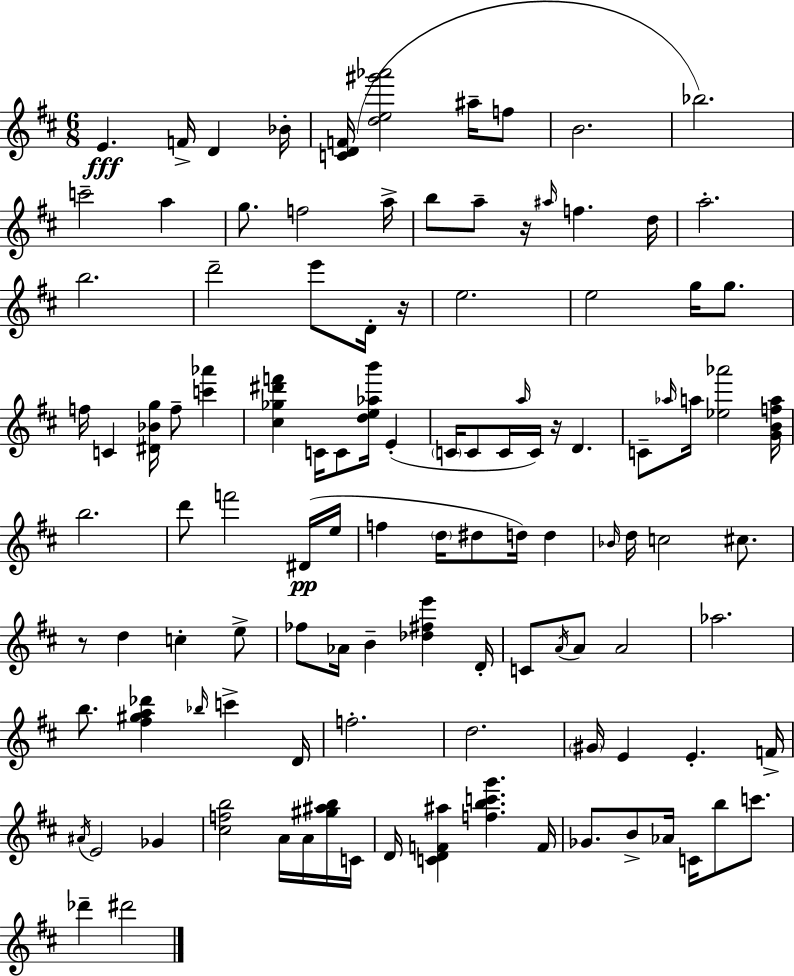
X:1
T:
M:6/8
L:1/8
K:D
!fff!E3 !accent!=F/2 D2 ._B/2 | ([=CD=F]/2 [de^g'_a']4 !tenuto!^a/2 =f | B6 | _b6) |
!tenuto!=c'4 a2 | g3/2 =f4 !accent!a/2 | b !tenuto!a z/2 {^a/2} =f3 d/2 | .a6 |
b6 | !tenuto!d'4 e' .D/2 z/2 | e6 | e4 g/2 g3/2 |
=f/2 =C2 [^D_Bg]/2 !tenuto!=f [=c'_a']2 | [c_g^d'=f']2 =C/2 =C [=de_ab']/2 (.E2 | =C/2 =C =C/2 {a/2} =C/2) z/2 D3 | !tenuto!=C {_a/2} =a/2 [_e_a']4 [GB=f=a]/2 |
b6 | d' =f'4 (!pp!^D/2 e/2 | =f2 d/2 ^d =d/2) =d2 | {_B/2} d/2 =c4 ^c3/2 |
z d2 .=c2 !accent!e | _f _A/2 !tenuto!B2 [_d^fe']2 .=D/2 | =C {/A/2} A A4 | _a6 |
b3/2 [f^ga_d']2 {_b/2} !accent!=c'2 =D/2 | .=f6 | d6 | ^G/2 E2 .E3 !accent!=F/2 |
{/^A/2} E4 _G2 | [c=fb]4 A/2 A/2 [^g^ab]/2 =C/2 | D/2 [=CD=F^a]2 [=fb=c'g']3 =F/2 | _G3/2 !accent!B _A/2 =C/2 b =c'3/2 |
!tenuto!_d'2 ^d'4 |]